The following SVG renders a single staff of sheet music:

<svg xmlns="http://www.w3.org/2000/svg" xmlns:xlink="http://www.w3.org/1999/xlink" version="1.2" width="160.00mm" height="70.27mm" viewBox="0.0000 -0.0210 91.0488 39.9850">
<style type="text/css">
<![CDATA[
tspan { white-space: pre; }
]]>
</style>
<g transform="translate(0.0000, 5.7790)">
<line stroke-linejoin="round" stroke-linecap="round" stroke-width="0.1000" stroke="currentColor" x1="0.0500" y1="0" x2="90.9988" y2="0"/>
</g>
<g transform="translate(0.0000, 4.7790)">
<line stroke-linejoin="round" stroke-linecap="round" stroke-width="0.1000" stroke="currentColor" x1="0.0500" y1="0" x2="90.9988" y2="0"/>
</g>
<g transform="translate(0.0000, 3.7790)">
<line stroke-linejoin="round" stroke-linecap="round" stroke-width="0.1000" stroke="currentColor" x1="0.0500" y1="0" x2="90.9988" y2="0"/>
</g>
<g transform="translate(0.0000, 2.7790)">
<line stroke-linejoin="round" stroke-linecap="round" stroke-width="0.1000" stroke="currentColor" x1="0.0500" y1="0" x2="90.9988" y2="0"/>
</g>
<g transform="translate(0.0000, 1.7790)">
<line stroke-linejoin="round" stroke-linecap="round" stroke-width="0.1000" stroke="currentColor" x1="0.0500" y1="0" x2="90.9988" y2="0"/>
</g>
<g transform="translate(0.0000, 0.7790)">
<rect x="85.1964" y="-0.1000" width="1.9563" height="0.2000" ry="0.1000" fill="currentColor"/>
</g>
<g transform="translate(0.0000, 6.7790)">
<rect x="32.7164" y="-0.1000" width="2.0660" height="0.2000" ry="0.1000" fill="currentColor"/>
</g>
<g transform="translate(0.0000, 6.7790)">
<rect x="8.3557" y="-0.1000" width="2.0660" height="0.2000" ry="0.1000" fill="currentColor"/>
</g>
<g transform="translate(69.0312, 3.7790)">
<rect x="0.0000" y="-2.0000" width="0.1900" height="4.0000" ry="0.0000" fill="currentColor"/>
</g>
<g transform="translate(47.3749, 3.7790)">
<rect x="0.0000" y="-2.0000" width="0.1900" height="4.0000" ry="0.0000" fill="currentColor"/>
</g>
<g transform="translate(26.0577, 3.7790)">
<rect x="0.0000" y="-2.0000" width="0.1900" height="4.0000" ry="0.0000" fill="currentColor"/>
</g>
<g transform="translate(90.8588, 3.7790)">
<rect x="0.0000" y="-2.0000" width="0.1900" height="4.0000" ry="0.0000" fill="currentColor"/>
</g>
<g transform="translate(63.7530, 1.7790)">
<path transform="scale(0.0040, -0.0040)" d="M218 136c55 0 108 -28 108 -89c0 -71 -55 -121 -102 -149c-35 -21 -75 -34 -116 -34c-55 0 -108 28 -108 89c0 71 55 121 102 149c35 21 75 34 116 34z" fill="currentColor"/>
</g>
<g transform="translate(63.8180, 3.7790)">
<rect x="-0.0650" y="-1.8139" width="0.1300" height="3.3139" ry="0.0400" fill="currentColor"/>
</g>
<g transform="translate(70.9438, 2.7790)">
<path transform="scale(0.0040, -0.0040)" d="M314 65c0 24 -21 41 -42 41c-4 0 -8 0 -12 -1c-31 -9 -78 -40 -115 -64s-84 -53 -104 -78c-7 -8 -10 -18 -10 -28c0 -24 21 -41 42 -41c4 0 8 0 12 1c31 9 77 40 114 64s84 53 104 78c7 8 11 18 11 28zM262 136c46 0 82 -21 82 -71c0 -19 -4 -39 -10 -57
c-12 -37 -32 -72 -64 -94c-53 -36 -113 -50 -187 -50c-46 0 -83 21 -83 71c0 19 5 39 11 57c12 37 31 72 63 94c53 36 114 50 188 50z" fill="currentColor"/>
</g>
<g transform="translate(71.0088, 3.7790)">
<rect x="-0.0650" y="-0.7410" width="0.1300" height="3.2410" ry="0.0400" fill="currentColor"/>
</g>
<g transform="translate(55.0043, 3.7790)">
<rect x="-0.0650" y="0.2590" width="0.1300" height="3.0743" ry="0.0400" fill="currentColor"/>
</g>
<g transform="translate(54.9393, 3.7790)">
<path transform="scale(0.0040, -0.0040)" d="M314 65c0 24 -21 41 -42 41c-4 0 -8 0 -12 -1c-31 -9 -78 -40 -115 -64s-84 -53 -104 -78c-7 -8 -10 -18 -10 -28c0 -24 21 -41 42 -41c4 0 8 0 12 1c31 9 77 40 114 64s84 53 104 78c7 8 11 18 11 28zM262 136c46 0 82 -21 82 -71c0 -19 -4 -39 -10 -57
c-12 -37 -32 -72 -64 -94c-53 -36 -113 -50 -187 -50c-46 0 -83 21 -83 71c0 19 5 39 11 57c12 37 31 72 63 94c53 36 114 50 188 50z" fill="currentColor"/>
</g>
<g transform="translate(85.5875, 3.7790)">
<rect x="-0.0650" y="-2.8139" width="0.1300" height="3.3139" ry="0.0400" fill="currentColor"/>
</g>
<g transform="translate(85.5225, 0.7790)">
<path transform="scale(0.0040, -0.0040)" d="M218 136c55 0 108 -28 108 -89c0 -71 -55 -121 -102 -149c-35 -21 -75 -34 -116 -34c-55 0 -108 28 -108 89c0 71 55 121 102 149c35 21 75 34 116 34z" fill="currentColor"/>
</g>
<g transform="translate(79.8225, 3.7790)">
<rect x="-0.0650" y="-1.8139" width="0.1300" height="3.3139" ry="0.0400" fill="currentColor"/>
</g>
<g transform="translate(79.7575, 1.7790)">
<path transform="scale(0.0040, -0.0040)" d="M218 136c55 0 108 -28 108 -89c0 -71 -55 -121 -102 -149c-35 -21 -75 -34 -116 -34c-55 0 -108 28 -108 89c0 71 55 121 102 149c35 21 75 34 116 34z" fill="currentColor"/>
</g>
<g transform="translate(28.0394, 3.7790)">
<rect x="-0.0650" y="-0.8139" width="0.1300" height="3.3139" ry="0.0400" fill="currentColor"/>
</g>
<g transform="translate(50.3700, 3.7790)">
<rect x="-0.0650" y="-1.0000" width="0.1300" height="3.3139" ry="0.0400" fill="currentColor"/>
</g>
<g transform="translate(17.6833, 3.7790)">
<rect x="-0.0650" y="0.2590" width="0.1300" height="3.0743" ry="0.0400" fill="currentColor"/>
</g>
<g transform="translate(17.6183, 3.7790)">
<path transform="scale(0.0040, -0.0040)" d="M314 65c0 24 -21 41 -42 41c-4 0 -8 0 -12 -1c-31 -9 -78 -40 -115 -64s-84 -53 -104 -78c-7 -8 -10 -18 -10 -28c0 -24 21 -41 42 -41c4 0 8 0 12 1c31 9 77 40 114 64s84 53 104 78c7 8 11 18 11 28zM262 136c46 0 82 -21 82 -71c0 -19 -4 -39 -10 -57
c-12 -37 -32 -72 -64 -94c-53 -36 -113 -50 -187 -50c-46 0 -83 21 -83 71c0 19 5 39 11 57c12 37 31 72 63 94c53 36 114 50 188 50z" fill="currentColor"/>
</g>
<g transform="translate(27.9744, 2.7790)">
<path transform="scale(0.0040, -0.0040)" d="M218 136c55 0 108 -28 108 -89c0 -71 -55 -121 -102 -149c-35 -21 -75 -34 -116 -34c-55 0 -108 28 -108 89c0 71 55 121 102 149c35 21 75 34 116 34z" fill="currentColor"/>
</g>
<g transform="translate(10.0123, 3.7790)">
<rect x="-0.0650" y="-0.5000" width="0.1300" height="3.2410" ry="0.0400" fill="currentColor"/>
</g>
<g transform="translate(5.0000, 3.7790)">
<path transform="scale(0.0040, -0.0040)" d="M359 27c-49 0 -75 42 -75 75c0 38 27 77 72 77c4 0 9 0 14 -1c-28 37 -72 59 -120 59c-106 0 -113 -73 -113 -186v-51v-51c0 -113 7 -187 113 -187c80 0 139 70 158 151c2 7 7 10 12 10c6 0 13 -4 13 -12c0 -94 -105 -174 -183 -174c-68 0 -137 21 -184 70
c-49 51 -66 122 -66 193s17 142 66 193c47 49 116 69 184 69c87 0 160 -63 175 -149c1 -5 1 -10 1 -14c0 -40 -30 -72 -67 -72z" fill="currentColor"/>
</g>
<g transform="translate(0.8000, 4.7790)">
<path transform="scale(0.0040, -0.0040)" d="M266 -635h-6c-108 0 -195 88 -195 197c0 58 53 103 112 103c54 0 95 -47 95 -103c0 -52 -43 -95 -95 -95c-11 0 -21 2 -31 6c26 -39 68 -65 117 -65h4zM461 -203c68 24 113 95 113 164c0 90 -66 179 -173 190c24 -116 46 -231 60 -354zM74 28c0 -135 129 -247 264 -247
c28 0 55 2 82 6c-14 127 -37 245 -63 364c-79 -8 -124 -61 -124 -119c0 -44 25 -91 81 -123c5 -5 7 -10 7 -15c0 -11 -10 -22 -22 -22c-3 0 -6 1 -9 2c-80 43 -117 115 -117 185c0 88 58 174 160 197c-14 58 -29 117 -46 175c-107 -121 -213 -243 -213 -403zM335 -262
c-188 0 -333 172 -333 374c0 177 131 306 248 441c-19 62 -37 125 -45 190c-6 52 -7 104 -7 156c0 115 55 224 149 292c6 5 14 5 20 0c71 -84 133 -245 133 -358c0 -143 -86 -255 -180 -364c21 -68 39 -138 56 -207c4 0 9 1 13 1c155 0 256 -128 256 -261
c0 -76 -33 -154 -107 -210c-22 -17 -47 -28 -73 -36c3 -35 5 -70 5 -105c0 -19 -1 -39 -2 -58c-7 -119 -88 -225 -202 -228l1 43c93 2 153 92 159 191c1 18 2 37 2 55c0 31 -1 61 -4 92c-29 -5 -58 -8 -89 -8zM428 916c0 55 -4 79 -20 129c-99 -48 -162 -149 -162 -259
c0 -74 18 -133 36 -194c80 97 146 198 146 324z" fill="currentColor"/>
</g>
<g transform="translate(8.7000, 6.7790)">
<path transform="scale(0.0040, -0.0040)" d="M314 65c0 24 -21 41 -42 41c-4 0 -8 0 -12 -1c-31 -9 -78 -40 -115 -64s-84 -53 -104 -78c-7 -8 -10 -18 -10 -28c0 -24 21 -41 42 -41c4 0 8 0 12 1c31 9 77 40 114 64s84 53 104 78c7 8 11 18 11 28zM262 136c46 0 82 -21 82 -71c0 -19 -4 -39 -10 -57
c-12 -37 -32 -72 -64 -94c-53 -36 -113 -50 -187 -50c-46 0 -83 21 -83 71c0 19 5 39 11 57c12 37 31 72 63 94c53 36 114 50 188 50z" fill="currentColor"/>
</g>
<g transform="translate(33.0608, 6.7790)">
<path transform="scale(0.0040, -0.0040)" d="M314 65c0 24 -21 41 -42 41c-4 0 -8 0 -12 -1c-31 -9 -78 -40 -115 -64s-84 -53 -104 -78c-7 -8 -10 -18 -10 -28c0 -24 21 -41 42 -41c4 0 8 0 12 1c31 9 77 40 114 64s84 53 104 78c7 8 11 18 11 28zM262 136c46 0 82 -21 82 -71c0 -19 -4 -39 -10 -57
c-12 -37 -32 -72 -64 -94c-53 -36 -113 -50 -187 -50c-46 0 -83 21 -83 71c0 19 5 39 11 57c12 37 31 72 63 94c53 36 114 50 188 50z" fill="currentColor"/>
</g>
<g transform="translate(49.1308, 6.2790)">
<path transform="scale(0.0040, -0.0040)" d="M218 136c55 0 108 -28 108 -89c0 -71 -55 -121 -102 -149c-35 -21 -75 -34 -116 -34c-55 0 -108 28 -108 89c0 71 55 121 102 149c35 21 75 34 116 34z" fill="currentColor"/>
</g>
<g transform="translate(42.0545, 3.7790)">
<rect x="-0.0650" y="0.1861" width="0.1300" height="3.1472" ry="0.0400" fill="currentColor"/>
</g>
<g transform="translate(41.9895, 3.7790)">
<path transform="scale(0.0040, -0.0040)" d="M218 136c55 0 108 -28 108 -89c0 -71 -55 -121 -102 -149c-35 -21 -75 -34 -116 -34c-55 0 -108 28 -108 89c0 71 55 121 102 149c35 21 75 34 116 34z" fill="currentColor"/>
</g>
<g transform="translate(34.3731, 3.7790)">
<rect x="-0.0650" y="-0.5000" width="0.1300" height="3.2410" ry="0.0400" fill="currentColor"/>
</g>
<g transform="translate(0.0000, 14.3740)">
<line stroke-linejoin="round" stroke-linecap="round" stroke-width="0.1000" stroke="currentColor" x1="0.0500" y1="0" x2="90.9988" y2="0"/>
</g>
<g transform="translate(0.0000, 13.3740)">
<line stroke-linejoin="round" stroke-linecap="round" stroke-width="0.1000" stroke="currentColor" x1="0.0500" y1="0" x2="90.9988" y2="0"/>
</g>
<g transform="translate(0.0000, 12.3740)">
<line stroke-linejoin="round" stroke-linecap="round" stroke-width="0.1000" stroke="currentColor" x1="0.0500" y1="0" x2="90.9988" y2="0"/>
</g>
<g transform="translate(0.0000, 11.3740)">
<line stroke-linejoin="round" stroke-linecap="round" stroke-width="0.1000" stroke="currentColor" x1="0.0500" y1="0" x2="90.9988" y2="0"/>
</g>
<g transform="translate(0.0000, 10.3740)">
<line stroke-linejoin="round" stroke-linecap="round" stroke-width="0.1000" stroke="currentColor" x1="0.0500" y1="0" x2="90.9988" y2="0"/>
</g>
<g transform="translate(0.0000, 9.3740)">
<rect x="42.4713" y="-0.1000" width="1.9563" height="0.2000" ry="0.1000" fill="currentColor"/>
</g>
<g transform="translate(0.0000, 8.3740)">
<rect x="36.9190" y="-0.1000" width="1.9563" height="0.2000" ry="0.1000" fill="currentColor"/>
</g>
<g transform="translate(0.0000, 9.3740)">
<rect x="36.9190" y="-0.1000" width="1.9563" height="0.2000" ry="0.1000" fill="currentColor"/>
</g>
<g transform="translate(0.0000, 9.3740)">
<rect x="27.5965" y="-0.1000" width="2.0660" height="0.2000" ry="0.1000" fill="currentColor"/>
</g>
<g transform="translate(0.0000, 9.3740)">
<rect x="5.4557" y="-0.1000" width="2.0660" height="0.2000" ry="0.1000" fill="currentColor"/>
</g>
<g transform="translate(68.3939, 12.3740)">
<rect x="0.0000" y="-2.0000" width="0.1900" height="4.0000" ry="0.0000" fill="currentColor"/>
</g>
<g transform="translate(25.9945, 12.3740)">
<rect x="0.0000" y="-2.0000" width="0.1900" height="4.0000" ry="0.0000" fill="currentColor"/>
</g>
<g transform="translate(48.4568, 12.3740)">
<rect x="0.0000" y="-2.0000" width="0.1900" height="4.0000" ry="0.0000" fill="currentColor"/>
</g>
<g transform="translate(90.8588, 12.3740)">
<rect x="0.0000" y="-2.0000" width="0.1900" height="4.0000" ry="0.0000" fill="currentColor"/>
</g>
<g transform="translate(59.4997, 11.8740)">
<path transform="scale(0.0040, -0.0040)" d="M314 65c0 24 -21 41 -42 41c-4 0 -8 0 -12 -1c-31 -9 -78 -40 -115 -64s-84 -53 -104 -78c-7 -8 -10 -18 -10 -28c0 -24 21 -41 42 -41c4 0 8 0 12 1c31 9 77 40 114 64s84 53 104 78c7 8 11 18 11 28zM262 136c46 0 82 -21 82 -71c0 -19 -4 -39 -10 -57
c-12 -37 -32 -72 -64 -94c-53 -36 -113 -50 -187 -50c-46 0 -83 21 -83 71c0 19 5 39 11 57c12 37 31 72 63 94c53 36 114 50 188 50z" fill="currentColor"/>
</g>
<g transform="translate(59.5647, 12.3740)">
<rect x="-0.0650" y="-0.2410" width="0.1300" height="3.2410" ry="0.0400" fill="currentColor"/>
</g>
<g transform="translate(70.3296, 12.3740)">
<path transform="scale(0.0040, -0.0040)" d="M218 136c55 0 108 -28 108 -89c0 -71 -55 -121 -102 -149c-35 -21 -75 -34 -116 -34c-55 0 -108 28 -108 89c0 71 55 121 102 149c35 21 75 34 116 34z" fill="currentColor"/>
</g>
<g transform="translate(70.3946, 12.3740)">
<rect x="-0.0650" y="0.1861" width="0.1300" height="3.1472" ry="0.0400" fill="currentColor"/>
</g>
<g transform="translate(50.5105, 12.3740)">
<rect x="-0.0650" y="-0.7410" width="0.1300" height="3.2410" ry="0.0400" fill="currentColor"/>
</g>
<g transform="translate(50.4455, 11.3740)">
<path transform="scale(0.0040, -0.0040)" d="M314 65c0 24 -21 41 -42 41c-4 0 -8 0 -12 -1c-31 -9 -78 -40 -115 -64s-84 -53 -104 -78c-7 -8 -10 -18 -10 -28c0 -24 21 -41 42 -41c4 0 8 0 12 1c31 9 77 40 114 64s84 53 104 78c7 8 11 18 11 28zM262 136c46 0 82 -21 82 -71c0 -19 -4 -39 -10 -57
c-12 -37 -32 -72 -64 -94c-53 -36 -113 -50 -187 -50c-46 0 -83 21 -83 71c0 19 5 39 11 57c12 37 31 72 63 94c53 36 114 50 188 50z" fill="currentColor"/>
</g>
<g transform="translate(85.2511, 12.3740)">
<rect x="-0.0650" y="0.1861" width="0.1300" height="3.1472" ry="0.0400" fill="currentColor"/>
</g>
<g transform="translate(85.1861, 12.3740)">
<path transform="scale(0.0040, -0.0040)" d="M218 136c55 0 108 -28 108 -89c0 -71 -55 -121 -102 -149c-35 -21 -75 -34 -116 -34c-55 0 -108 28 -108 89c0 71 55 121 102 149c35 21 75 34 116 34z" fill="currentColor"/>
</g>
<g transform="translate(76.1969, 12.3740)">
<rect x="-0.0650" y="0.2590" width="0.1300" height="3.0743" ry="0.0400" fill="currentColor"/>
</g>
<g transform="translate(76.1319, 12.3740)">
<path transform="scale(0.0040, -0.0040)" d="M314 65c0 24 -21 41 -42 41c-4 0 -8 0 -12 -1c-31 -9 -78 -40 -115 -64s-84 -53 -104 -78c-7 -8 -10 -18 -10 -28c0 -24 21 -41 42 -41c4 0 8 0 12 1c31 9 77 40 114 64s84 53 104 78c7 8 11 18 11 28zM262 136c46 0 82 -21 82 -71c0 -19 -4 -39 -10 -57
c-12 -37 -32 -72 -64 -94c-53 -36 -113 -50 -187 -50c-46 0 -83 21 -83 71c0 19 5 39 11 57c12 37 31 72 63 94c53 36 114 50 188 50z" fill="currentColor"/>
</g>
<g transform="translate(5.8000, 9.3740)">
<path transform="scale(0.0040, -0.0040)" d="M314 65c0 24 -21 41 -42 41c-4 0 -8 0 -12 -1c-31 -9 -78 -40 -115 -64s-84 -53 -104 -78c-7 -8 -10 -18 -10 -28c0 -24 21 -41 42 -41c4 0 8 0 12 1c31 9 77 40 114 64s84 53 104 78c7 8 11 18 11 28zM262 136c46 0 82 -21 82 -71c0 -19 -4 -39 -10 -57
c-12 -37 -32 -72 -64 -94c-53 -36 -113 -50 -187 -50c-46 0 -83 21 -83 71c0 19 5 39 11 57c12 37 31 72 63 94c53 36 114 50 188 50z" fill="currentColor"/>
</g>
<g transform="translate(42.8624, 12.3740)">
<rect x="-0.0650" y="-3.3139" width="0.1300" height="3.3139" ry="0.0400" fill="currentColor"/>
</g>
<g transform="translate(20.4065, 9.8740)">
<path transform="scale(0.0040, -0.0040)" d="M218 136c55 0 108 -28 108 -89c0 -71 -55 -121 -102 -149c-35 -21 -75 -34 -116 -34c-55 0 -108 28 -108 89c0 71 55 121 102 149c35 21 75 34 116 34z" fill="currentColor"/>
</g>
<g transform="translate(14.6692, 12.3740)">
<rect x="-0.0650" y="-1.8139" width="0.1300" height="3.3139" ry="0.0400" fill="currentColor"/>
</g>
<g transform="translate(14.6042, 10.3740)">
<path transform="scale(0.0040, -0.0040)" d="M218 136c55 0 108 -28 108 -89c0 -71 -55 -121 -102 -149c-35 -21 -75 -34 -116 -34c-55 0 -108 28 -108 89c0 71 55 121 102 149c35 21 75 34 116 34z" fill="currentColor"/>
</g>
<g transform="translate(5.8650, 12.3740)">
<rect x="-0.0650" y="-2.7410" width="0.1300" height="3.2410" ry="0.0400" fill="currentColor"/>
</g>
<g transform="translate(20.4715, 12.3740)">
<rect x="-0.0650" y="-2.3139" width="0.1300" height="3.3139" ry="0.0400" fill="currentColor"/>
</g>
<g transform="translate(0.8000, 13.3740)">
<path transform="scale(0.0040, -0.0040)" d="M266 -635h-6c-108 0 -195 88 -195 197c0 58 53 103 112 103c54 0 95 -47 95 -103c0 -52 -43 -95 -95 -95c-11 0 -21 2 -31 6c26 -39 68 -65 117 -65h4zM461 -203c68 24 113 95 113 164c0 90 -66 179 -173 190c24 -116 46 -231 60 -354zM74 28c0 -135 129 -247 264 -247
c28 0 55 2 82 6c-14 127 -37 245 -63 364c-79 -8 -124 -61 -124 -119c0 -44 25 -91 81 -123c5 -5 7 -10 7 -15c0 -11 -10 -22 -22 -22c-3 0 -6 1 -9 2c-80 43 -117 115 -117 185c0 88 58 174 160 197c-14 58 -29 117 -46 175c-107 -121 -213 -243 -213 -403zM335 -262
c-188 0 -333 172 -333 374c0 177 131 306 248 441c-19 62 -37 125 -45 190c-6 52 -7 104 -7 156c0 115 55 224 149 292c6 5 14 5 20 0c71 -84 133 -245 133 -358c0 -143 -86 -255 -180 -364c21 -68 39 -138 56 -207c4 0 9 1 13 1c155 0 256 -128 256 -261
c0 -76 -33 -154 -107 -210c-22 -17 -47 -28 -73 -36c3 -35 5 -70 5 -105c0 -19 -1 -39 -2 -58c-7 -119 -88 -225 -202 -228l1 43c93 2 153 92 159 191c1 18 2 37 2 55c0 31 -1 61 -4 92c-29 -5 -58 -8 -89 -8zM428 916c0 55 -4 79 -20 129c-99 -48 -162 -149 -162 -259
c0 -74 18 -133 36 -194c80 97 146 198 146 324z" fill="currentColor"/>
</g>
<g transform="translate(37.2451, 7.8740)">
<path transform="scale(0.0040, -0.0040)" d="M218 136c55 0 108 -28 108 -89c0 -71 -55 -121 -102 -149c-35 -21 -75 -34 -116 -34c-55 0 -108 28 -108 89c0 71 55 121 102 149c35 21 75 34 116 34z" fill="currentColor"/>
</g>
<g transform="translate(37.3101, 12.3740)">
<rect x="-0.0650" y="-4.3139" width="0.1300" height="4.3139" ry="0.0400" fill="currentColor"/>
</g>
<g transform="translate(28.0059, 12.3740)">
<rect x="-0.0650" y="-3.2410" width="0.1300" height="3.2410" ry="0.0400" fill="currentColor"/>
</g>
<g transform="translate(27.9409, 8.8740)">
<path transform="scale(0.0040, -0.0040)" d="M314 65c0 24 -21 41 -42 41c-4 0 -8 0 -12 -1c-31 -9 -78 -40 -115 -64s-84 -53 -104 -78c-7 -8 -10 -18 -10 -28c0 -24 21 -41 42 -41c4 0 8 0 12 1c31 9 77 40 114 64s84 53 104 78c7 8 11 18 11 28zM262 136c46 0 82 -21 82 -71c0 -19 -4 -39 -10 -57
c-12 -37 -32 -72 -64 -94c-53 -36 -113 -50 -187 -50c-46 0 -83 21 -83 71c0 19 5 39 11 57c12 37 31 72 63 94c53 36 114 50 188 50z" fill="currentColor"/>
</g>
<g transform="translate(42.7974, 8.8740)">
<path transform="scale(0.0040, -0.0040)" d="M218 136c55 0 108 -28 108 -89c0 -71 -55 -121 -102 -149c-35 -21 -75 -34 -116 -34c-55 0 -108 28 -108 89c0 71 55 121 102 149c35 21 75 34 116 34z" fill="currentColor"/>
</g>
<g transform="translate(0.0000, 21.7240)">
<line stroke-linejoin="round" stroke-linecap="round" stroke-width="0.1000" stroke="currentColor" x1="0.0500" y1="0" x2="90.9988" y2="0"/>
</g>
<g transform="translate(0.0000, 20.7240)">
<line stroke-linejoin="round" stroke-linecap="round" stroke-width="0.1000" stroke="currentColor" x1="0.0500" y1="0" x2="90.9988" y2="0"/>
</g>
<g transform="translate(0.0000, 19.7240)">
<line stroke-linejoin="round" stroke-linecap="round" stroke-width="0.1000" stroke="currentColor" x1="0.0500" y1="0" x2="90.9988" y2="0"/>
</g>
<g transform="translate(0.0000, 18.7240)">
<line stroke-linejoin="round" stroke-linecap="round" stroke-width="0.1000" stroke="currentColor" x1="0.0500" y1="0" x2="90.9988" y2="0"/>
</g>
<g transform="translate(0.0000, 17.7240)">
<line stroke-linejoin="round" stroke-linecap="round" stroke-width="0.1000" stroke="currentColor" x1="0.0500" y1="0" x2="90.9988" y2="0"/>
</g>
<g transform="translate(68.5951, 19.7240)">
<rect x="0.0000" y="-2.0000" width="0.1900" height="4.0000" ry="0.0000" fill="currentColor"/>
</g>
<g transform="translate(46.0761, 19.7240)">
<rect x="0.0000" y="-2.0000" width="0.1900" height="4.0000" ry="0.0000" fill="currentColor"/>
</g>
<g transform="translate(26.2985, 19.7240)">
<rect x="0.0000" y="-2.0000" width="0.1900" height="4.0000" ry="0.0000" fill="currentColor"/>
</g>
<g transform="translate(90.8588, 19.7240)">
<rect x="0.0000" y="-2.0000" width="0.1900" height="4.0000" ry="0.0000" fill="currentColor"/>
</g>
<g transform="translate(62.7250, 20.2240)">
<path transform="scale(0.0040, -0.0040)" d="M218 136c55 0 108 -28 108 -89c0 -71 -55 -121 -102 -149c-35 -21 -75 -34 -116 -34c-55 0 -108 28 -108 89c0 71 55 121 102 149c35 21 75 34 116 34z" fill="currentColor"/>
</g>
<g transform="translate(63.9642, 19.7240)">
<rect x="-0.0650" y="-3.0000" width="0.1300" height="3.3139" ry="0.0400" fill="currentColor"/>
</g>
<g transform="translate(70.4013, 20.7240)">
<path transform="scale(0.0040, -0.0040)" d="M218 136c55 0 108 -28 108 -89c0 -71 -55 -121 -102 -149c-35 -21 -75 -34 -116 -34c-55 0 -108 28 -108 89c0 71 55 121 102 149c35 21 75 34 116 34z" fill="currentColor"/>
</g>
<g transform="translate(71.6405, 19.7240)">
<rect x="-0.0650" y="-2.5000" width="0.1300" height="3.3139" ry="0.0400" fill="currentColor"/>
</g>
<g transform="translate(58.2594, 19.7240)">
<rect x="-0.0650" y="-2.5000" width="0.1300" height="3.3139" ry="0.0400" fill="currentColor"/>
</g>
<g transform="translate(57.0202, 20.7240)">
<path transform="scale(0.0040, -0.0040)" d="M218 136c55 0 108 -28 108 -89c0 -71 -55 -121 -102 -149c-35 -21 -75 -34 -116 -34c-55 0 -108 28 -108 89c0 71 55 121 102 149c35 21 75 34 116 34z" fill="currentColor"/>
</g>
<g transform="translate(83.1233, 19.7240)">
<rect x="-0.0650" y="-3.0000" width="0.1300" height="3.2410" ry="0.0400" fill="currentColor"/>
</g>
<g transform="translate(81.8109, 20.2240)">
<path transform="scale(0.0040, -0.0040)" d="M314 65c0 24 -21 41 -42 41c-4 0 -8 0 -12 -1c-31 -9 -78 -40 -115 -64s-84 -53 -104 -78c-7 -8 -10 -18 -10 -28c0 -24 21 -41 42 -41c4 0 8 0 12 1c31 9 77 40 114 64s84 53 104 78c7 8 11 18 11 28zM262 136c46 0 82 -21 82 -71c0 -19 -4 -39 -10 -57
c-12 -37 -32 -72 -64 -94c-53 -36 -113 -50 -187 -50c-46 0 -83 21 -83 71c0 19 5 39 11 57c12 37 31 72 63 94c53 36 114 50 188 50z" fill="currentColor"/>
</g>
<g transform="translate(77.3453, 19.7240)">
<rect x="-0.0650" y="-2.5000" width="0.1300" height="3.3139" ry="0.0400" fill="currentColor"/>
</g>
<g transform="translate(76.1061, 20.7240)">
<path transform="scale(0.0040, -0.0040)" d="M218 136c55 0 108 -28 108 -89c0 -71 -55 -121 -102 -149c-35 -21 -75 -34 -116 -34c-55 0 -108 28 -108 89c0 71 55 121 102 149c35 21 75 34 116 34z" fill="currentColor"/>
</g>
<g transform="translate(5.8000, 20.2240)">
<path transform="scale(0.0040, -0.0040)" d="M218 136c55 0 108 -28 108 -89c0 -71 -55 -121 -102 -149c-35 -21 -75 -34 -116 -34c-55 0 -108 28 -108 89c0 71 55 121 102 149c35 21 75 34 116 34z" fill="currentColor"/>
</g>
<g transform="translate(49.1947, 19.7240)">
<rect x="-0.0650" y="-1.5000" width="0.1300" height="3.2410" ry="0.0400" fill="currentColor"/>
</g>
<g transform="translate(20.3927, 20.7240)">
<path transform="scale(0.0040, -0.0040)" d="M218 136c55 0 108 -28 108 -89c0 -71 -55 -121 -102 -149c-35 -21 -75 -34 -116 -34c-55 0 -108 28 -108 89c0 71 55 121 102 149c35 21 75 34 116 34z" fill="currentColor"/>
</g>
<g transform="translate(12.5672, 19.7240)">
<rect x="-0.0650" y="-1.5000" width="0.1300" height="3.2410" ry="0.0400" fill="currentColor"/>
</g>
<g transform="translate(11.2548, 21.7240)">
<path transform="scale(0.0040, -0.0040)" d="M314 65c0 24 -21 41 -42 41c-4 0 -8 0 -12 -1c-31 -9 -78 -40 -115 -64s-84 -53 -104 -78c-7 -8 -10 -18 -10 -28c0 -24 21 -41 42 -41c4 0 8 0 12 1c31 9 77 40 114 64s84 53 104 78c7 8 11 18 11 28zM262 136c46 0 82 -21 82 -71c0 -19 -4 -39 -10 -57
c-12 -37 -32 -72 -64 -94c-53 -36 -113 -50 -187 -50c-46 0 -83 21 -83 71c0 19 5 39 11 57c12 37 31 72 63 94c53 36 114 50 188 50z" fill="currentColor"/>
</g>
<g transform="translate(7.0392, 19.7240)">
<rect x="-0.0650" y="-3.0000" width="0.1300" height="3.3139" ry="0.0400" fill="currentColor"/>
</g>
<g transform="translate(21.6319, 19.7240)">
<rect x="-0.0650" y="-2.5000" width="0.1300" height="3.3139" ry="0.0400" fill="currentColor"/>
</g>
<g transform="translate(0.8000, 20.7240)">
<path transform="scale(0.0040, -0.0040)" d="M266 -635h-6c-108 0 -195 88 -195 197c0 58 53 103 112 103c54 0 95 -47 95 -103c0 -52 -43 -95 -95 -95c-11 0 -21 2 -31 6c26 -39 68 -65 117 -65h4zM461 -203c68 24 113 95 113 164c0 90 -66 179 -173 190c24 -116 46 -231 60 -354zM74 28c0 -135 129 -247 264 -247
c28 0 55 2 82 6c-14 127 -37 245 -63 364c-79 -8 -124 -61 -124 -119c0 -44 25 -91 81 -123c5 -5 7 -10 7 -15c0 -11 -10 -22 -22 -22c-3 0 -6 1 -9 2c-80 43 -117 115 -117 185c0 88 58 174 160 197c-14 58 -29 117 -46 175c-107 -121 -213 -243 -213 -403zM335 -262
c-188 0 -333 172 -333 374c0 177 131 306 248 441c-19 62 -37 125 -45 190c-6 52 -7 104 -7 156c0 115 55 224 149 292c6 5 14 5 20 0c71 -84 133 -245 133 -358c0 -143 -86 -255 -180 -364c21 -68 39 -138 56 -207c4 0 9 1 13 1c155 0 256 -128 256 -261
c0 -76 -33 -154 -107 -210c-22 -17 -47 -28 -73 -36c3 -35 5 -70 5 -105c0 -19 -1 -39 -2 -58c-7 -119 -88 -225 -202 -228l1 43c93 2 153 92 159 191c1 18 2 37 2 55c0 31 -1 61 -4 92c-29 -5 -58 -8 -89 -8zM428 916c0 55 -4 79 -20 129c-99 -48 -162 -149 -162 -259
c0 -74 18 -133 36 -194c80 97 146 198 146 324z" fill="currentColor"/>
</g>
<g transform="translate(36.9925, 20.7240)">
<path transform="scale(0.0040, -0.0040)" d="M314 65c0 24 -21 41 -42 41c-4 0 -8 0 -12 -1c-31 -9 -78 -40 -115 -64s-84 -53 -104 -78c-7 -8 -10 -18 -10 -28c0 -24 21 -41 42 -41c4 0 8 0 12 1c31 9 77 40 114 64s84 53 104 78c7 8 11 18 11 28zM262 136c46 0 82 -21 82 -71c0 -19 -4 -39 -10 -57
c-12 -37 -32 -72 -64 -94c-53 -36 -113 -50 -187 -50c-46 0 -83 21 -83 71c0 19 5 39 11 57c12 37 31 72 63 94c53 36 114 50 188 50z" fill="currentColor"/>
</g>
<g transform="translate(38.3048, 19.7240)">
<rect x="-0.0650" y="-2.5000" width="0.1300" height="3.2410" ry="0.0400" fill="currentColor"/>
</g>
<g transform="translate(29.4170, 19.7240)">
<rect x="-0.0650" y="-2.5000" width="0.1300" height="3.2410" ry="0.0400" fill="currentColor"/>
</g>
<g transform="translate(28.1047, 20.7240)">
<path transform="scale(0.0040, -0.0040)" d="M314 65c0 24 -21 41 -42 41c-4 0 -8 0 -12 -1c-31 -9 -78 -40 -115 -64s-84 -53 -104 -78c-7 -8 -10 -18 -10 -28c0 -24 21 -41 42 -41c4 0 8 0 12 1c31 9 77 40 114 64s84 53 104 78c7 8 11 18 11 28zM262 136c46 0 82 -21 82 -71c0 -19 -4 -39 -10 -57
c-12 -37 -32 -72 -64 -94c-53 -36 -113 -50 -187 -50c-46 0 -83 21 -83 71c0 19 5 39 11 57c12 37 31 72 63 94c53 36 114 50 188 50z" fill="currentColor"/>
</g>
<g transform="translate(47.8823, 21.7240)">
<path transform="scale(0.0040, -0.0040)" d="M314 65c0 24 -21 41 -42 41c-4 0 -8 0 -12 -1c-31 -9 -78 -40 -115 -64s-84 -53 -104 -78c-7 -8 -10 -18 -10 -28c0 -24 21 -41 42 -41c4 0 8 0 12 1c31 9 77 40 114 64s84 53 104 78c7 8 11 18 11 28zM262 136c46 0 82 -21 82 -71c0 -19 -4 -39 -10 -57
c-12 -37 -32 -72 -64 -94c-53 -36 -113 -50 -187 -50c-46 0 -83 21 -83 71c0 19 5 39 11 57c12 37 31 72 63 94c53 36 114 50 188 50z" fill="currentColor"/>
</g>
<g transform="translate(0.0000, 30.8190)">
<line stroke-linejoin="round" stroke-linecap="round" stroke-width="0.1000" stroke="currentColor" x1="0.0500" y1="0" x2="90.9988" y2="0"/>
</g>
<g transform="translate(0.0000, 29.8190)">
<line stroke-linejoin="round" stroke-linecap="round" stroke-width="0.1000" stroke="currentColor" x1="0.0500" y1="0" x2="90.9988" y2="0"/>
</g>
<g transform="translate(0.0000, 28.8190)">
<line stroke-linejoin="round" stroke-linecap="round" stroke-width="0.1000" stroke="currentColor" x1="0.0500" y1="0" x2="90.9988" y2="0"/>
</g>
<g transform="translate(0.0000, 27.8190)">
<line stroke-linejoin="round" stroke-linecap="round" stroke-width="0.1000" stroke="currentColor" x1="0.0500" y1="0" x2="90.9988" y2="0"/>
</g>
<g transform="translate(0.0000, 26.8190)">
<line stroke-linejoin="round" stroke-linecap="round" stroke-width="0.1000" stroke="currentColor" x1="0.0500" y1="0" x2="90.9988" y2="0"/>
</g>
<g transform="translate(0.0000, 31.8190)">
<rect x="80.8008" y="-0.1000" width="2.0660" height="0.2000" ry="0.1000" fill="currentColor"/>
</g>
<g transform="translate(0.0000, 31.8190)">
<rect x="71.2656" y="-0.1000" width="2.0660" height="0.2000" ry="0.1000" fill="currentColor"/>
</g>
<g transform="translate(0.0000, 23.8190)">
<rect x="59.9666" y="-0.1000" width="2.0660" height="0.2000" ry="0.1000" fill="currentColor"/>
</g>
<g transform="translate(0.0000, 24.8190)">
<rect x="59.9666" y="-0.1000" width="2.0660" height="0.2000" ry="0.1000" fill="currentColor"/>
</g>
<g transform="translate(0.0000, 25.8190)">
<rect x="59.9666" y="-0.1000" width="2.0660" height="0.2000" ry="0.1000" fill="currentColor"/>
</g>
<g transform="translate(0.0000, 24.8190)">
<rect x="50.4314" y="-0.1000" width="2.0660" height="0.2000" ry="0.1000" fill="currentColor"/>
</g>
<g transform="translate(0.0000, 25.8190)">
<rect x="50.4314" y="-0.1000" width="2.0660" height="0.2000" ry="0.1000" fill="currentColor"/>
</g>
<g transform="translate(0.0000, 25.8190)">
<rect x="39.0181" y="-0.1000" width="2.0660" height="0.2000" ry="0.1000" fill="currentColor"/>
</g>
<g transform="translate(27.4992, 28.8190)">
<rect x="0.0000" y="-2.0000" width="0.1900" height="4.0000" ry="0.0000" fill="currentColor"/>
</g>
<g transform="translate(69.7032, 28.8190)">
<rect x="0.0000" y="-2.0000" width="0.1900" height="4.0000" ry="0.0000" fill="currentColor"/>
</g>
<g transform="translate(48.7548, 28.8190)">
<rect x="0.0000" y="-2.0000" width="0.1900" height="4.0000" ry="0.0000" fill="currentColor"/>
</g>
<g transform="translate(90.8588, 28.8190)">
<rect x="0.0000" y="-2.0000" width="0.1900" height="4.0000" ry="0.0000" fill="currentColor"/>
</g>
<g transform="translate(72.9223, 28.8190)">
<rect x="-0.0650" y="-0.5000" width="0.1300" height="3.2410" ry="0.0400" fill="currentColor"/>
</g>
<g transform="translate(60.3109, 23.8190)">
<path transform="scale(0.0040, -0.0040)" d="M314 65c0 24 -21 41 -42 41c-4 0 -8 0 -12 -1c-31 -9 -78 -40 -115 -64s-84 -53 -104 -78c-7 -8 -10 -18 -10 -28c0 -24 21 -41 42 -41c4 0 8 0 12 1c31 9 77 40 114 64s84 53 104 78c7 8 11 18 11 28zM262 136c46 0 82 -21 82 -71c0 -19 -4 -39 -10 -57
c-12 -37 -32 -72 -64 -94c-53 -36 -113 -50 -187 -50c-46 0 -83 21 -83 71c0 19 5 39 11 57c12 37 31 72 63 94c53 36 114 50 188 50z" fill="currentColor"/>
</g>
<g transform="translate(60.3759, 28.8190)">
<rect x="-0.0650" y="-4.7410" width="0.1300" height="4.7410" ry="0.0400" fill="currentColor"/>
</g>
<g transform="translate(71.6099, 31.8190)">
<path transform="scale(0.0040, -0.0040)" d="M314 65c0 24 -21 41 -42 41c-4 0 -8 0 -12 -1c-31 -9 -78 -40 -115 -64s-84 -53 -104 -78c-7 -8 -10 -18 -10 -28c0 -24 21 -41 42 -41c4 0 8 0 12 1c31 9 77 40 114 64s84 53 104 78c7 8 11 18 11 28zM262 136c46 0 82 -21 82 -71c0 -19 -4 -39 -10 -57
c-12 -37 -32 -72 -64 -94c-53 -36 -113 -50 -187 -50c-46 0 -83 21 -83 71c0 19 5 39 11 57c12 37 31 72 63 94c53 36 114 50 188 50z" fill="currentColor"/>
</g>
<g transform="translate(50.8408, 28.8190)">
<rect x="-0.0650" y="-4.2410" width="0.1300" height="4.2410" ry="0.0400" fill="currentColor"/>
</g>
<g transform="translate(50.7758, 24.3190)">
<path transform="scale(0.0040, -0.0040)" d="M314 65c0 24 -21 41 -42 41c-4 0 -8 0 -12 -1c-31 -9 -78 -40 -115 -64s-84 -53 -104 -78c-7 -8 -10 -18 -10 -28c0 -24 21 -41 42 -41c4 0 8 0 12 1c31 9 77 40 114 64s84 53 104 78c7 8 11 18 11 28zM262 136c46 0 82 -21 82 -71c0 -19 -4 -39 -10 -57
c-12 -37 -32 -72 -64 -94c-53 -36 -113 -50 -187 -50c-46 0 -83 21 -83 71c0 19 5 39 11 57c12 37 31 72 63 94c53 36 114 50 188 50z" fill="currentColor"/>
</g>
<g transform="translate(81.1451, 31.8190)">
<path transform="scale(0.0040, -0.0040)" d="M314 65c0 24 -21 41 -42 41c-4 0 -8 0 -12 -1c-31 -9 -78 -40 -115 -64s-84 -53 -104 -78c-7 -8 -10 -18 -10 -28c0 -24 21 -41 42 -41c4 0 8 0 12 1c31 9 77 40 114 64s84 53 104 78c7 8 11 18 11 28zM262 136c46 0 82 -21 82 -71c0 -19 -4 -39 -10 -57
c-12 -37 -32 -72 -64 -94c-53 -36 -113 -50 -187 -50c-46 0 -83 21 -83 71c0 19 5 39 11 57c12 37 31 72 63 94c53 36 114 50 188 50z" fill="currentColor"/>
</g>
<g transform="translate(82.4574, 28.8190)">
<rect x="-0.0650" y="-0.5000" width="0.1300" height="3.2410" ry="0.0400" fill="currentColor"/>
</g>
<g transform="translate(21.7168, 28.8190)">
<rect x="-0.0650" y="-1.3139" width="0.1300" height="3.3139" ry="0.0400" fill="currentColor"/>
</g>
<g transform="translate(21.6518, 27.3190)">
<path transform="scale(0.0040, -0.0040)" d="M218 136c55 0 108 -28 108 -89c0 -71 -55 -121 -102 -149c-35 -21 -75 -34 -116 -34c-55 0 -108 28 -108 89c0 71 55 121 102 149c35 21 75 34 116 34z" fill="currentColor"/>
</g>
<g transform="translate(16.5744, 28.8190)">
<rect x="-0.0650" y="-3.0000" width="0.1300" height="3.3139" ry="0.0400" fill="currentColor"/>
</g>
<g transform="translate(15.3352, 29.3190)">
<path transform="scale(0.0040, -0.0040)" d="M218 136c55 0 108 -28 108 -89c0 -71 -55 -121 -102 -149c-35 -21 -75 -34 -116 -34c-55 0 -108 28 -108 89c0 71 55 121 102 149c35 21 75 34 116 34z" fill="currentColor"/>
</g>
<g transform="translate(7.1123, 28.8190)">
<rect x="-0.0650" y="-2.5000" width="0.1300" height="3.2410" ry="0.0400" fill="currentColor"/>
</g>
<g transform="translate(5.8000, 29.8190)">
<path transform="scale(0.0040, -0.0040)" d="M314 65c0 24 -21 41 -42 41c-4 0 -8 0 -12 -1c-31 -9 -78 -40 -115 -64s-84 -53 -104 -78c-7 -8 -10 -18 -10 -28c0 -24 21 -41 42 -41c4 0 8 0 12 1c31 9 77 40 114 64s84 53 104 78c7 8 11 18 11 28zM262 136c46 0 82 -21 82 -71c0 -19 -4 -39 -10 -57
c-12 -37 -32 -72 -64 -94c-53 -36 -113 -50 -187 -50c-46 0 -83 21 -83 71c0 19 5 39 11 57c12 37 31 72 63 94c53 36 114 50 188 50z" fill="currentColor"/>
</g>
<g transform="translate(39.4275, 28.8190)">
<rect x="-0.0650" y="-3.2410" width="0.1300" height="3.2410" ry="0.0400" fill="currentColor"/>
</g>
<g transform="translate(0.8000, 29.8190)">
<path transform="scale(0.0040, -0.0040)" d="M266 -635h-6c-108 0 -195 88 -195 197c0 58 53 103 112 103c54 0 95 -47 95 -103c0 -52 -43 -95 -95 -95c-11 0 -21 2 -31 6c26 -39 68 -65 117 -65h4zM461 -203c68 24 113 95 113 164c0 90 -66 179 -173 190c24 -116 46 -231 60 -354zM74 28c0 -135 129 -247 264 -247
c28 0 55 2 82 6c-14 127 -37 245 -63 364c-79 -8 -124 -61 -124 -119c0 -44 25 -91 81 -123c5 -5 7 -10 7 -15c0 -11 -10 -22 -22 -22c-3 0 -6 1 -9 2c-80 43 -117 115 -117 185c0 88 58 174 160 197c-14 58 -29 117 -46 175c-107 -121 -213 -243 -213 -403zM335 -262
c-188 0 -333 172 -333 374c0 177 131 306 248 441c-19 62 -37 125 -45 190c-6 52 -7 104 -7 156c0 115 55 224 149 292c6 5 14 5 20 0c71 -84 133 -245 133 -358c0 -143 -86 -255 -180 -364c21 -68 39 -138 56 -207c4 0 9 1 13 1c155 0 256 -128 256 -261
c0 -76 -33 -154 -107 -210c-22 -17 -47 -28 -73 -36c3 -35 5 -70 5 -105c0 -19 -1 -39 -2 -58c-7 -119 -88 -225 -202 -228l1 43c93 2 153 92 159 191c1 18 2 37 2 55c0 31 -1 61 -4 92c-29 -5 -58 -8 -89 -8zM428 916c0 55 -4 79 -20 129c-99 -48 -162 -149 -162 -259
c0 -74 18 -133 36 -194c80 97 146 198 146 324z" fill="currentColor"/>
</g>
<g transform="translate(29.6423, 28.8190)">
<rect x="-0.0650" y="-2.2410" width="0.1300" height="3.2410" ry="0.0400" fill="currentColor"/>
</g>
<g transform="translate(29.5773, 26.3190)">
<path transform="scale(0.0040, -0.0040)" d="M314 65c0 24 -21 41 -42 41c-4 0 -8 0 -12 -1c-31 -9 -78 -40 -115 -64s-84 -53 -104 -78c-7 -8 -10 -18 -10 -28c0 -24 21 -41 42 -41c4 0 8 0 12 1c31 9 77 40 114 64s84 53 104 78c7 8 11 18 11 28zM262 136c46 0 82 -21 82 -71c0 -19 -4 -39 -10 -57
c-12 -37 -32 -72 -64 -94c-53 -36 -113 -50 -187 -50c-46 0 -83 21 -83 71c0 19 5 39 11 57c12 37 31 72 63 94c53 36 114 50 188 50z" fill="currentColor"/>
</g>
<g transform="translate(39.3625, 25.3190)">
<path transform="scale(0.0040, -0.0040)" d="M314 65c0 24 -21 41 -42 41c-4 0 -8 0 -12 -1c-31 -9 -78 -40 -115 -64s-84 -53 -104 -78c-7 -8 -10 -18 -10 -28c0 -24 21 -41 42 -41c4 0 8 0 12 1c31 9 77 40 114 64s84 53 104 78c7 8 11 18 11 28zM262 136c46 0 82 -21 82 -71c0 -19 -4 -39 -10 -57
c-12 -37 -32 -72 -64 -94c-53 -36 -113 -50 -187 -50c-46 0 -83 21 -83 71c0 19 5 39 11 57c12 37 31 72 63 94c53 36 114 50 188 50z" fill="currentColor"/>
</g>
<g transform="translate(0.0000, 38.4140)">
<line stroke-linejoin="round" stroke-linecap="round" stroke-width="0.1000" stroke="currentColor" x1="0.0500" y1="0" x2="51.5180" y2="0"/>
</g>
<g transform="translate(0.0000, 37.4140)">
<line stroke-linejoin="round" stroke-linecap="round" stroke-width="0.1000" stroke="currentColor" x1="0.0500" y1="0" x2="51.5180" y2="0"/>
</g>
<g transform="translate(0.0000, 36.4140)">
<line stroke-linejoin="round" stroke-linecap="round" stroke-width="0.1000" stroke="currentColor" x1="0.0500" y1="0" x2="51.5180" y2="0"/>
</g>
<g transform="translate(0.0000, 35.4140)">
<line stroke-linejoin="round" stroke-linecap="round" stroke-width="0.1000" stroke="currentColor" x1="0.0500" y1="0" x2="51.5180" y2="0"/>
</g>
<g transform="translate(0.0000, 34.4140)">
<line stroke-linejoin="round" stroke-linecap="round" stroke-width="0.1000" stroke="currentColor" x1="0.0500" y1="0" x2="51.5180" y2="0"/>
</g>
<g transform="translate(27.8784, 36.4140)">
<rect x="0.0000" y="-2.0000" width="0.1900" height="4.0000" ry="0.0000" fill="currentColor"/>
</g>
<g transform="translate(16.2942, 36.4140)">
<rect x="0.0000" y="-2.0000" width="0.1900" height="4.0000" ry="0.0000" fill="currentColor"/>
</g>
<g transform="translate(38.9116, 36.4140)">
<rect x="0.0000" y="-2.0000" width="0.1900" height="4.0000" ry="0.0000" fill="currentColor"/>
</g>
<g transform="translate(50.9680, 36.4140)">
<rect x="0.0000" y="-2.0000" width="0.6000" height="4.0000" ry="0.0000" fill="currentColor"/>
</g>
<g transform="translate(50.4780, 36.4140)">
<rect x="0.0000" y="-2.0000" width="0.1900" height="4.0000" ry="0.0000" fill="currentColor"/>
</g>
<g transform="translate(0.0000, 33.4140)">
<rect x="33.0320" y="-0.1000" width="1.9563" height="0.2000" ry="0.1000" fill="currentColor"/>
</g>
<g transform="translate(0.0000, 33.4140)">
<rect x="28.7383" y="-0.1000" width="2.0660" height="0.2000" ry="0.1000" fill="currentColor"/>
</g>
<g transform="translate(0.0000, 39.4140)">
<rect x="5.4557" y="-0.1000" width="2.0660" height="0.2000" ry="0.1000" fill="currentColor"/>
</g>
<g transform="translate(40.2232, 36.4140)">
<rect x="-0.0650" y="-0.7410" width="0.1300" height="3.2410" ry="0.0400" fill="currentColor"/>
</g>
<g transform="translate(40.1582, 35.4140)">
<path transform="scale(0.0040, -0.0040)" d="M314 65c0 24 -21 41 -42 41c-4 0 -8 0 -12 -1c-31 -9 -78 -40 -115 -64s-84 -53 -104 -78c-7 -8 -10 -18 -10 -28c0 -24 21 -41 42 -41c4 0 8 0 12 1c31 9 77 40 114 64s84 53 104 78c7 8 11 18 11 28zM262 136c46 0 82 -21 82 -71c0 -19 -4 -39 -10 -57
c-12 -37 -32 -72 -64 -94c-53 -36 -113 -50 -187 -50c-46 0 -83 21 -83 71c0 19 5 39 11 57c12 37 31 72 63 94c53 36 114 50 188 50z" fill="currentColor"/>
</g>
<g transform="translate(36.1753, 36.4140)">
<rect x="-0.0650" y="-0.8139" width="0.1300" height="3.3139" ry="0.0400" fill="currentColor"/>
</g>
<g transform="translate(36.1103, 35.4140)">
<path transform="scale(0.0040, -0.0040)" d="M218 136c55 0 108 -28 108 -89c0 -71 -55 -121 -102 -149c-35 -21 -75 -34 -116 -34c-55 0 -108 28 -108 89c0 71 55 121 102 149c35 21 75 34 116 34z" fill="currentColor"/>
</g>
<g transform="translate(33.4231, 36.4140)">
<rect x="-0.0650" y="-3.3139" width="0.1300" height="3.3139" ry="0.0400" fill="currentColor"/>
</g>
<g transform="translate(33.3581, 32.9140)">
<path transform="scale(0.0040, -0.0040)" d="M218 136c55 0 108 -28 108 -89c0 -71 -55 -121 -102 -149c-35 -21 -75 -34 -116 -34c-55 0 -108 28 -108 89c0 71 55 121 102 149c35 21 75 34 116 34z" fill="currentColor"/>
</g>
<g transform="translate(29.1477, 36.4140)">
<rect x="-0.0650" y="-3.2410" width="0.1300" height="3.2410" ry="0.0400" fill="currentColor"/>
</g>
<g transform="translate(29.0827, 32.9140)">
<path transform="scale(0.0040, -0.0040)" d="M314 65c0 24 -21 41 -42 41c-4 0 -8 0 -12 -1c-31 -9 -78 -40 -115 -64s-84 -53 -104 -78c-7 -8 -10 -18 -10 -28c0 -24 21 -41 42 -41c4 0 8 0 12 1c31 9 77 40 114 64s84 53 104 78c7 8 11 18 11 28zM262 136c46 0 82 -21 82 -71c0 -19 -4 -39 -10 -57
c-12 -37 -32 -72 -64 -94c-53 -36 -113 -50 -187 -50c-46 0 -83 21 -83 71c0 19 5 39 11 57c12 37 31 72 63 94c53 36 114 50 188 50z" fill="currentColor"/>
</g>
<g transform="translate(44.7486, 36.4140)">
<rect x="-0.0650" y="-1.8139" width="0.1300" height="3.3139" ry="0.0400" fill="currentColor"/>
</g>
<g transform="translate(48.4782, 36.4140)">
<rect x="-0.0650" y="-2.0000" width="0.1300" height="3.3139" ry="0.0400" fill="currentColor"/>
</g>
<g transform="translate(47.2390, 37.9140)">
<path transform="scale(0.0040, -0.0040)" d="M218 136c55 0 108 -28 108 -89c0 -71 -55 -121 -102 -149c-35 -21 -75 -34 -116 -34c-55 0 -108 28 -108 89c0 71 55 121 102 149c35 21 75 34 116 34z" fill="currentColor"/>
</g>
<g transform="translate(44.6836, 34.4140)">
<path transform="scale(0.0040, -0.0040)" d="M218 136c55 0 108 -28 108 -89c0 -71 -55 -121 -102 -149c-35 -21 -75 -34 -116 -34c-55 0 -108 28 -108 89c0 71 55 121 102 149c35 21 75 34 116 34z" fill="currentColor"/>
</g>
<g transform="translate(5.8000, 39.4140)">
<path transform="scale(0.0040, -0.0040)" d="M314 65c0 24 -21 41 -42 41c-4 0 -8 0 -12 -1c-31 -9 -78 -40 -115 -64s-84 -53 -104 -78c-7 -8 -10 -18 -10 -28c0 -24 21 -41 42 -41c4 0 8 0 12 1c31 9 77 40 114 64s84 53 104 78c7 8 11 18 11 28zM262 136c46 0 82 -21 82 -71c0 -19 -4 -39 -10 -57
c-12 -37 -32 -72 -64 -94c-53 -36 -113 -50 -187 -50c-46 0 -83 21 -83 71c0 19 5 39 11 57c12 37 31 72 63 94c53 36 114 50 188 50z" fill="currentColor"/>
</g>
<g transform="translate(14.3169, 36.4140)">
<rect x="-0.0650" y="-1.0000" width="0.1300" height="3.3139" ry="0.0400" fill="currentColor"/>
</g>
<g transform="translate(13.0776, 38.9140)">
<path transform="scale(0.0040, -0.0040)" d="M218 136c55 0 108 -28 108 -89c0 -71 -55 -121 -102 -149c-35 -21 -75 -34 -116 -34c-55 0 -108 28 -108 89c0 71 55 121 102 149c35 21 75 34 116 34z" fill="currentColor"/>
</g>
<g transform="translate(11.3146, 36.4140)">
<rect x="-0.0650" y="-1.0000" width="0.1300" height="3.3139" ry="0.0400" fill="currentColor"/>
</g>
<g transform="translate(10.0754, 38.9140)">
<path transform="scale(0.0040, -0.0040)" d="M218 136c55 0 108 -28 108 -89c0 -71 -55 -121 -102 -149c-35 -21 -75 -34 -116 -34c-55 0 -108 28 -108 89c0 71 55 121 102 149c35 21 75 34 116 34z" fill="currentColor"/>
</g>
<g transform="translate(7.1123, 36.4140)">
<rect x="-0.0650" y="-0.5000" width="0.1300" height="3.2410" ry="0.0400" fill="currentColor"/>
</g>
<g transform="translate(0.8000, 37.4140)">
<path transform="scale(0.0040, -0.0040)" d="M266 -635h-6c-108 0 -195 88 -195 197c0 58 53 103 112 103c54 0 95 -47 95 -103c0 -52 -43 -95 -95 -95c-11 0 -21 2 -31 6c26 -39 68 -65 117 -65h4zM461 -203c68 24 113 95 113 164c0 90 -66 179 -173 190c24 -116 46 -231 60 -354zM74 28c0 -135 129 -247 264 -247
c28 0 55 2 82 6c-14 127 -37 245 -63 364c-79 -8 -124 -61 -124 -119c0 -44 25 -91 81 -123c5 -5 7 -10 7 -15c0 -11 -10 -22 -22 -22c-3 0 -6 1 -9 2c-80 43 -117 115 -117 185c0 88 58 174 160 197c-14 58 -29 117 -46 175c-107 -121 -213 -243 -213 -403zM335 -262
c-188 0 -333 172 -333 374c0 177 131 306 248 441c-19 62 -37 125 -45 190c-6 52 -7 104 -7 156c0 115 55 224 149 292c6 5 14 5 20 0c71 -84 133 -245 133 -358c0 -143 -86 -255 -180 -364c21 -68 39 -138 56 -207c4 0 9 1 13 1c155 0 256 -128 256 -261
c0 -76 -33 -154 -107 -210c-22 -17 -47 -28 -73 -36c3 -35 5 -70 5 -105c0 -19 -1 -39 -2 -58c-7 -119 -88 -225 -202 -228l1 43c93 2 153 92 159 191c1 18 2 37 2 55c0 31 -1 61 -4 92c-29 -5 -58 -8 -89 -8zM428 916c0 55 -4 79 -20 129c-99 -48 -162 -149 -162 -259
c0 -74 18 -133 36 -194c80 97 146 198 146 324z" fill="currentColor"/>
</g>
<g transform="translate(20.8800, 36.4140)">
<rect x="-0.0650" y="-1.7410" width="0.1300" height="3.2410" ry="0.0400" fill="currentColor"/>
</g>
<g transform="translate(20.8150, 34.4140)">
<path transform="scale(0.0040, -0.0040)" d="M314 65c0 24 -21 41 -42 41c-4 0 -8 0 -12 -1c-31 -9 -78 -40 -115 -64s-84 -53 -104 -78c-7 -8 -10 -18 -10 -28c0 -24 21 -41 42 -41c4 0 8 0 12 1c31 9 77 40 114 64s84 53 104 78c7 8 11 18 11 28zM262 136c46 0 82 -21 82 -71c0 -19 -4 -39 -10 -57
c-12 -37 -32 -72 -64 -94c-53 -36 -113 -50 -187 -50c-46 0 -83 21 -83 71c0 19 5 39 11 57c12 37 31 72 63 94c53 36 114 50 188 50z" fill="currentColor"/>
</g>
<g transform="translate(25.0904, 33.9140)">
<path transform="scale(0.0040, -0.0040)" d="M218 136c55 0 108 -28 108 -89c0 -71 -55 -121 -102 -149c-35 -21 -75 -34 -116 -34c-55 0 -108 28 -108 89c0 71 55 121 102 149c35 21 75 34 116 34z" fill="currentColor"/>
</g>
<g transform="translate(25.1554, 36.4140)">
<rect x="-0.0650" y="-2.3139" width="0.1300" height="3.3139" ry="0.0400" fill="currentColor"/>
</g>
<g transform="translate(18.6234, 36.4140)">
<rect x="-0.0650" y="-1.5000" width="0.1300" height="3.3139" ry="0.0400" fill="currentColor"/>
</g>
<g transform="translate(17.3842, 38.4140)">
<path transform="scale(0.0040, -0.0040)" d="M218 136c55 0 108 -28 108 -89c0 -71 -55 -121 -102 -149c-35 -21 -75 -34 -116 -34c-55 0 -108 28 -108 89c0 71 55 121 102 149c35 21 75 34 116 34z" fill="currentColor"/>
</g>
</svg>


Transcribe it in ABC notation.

X:1
T:
M:C
L:1/8
K:C
C4 B4 | d2 C4 B2 | D2 B4 f2 | d4 f2 a2 |
a4 f2 g2 | b4 d'2 b2 | d4 c4 | B2 B4 B2 |
A2 E4 G2 | G4 G4 | E4 G2 A2 | G2 G2 A4 |
G4 A2 e2 | g4 b4 | d'4 e'4 | C4 C4 |
C4 D2 D2 | E2 f4 g2 | b4 b2 d2 | d4 f2 F2 |]